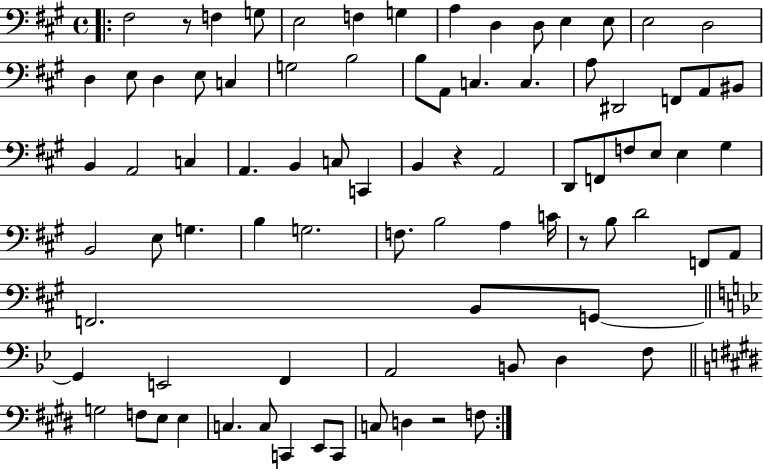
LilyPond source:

{
  \clef bass
  \time 4/4
  \defaultTimeSignature
  \key a \major
  \repeat volta 2 { \bar ".|:" fis2 r8 f4 g8 | e2 f4 g4 | a4 d4 d8 e4 e8 | e2 d2 | \break d4 e8 d4 e8 c4 | g2 b2 | b8 a,8 c4. c4. | a8 dis,2 f,8 a,8 bis,8 | \break b,4 a,2 c4 | a,4. b,4 c8 c,4 | b,4 r4 a,2 | d,8 f,8 f8 e8 e4 gis4 | \break b,2 e8 g4. | b4 g2. | f8. b2 a4 c'16 | r8 b8 d'2 f,8 a,8 | \break f,2. b,8 g,8~ | \bar "||" \break \key g \minor g,4 e,2 f,4 | a,2 b,8 d4 f8 | \bar "||" \break \key e \major g2 f8 e8 e4 | c4. c8 c,4 e,8 c,8 | c8 d4 r2 f8 | }
}